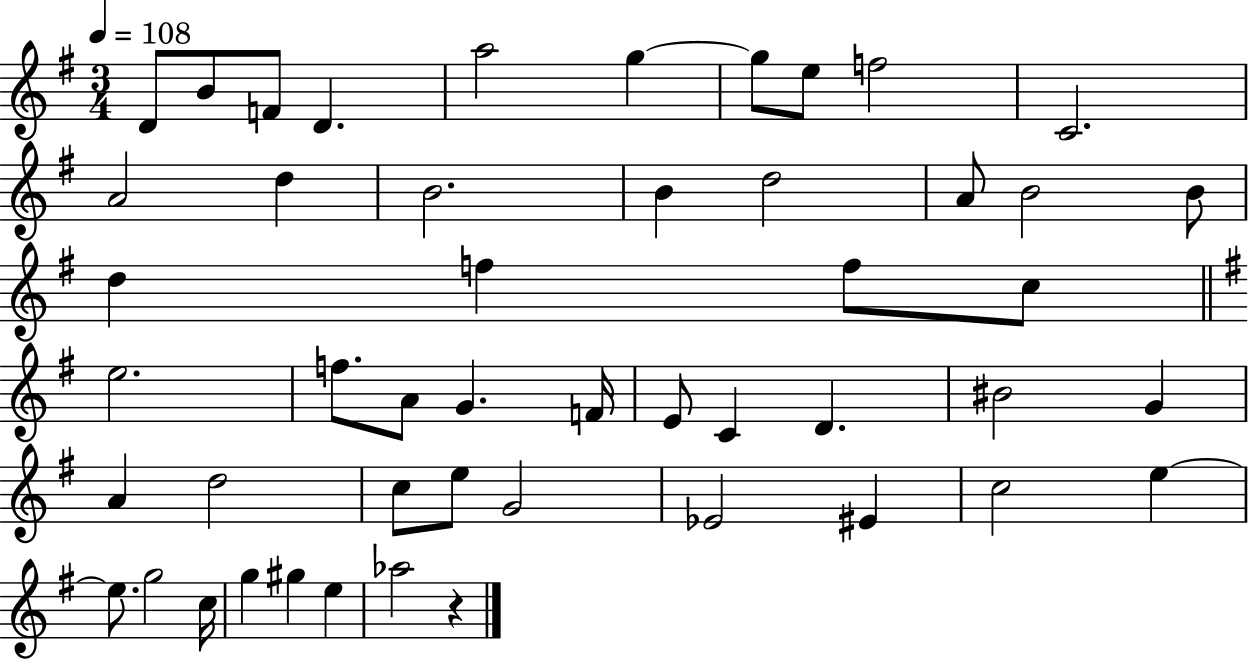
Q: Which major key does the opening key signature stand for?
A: G major